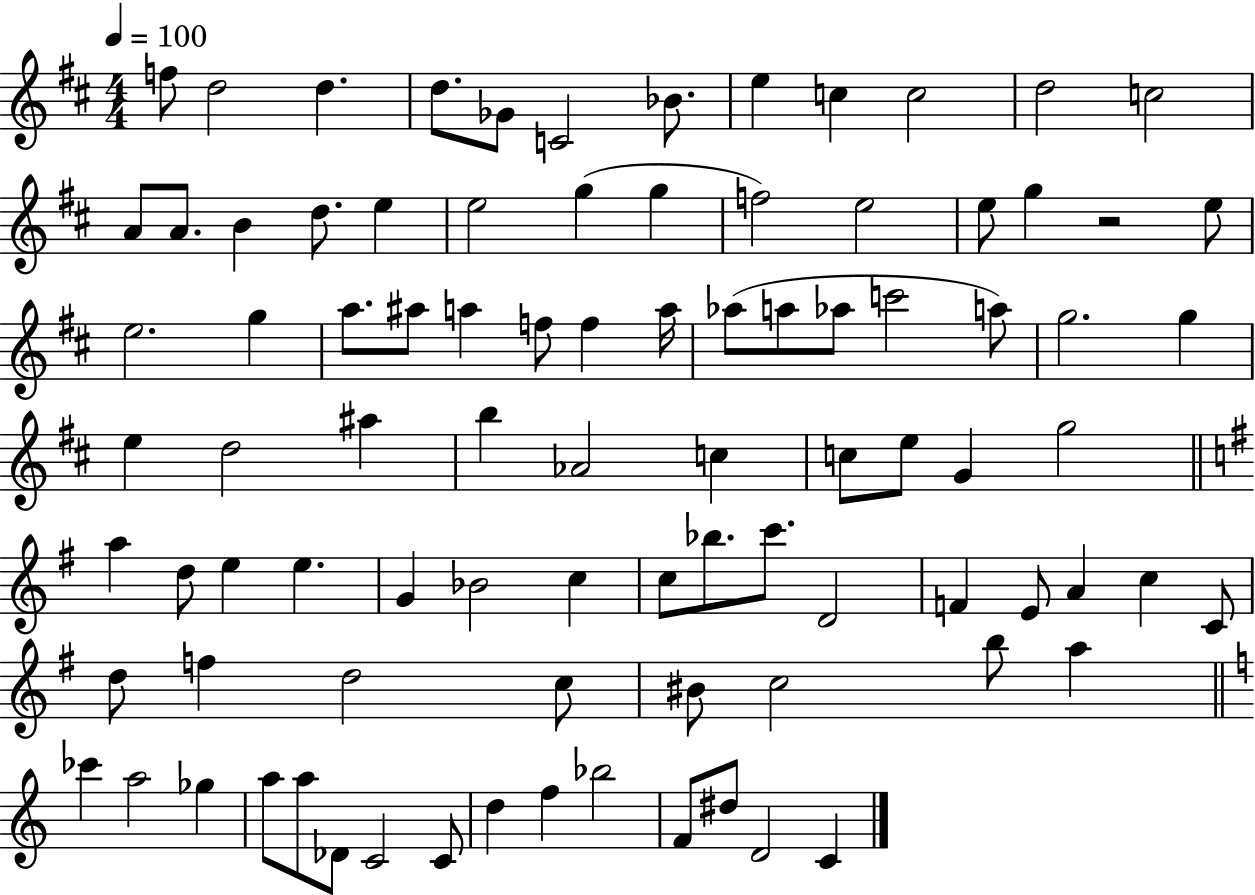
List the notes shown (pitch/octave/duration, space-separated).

F5/e D5/h D5/q. D5/e. Gb4/e C4/h Bb4/e. E5/q C5/q C5/h D5/h C5/h A4/e A4/e. B4/q D5/e. E5/q E5/h G5/q G5/q F5/h E5/h E5/e G5/q R/h E5/e E5/h. G5/q A5/e. A#5/e A5/q F5/e F5/q A5/s Ab5/e A5/e Ab5/e C6/h A5/e G5/h. G5/q E5/q D5/h A#5/q B5/q Ab4/h C5/q C5/e E5/e G4/q G5/h A5/q D5/e E5/q E5/q. G4/q Bb4/h C5/q C5/e Bb5/e. C6/e. D4/h F4/q E4/e A4/q C5/q C4/e D5/e F5/q D5/h C5/e B#4/e C5/h B5/e A5/q Cb6/q A5/h Gb5/q A5/e A5/e Db4/e C4/h C4/e D5/q F5/q Bb5/h F4/e D#5/e D4/h C4/q